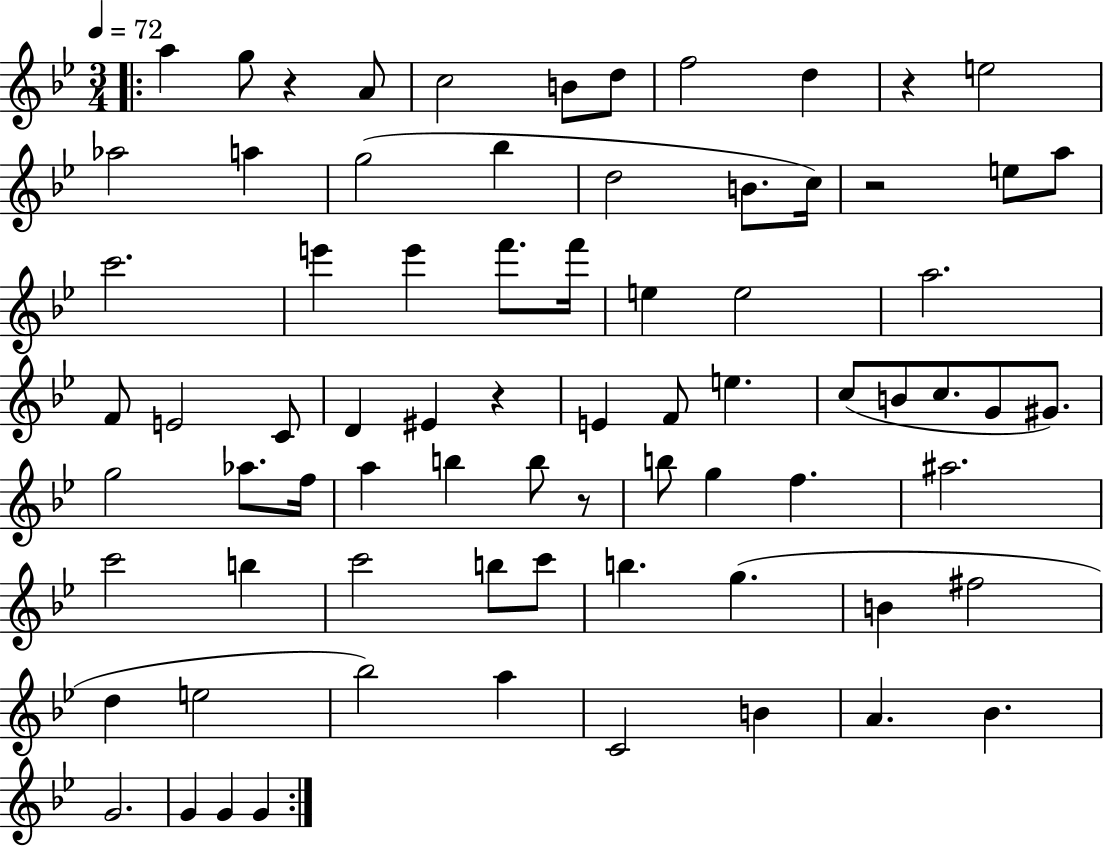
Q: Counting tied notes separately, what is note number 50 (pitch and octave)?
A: C6